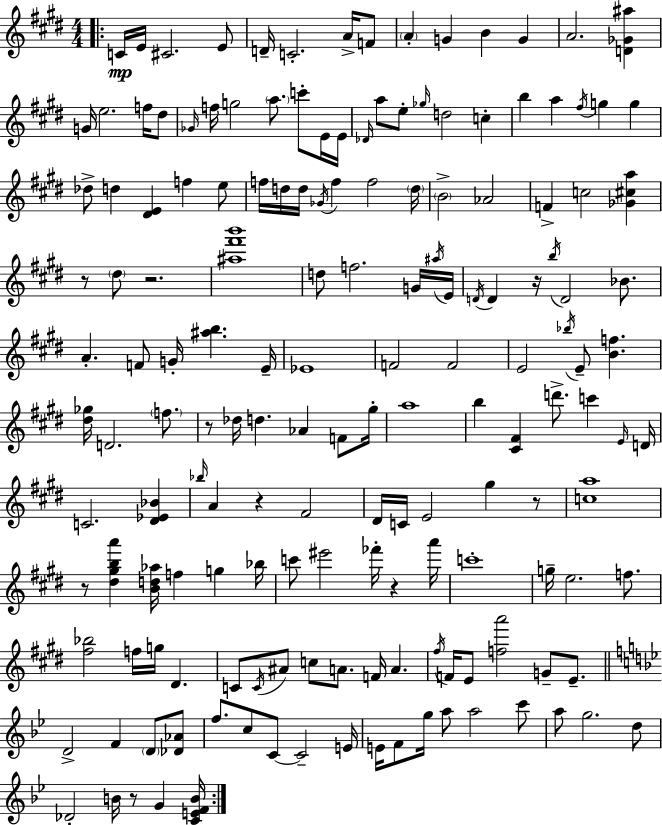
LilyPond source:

{
  \clef treble
  \numericTimeSignature
  \time 4/4
  \key e \major
  \repeat volta 2 { \bar ".|:" c'16\mp e'16 cis'2. e'8 | d'16-- c'2.-. a'16-> f'8 | \parenthesize a'4-. g'4 b'4 g'4 | a'2. <d' ges' ais''>4 | \break g'16 e''2. f''16 dis''8 | \grace { ges'16 } f''16 g''2 \parenthesize a''8. c'''8-. e'16 e'16 | \grace { des'16 } a''8 e''8-. \grace { ges''16 } d''2 c''4-. | b''4 a''4 \acciaccatura { fis''16 } g''4 g''4 | \break des''8-> d''4 <dis' e'>4 f''4 e''8 | f''16 d''16 d''16 \acciaccatura { ges'16 } f''4 f''2 \parenthesize d''16 | \parenthesize b'2-> aes'2 | f'4-> c''2 <ges' cis'' a''>4 | \break r8 \parenthesize dis''8 r2. | <ais'' fis''' b'''>1 | d''8 f''2. g'16 \acciaccatura { ais''16 } e'16 | \acciaccatura { d'16 } d'4 r16 \acciaccatura { b''16 } d'2 bes'8. | \break a'4.-. f'8 g'16-. <ais'' b''>4. e'16-- | ees'1 | f'2 f'2 | e'2 \acciaccatura { bes''16 } e'8-- <b' f''>4. | \break <dis'' ges''>16 d'2. \parenthesize f''8. | r8 des''16 d''4. aes'4 f'8 gis''16-. | a''1 | b''4 <cis' fis'>4 d'''8.-> c'''4 \grace { e'16 } d'16 | \break c'2. <dis' ees' bes'>4 | \grace { bes''16 } a'4 r4 fis'2 | dis'16 c'16 e'2 gis''4 r8 | <c'' a''>1 | \break r8 <dis'' gis'' b'' a'''>4 <b' d'' aes''>16 f''4 g''4 bes''16 | c'''8 eis'''2 fes'''16-. r4 a'''16 | c'''1-. | g''16-- e''2. f''8. | \break <fis'' bes''>2 f''16 g''16 dis'4. | c'8 \acciaccatura { c'16 } ais'8 c''8 a'8. f'16 a'4. | \acciaccatura { fis''16 } f'16 e'8 <f'' a'''>2 g'8-- e'8.-- | \bar "||" \break \key bes \major d'2-> f'4 \parenthesize d'8 <des' aes'>8 | f''8. c''8 c'8~ c'2-- e'16 | e'16 f'8 g''16 a''8 a''2 c'''8 | a''8 g''2. d''8 | \break des'2-. b'16 r8 g'4 <c' e' f' b'>16 | }
}